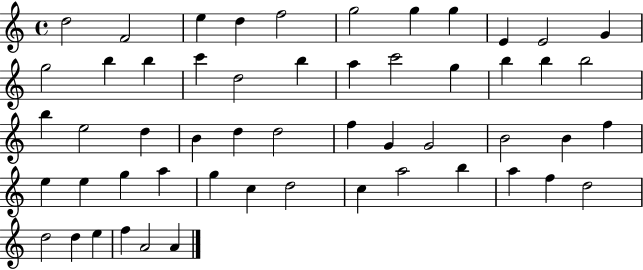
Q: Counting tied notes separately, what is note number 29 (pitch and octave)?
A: D5